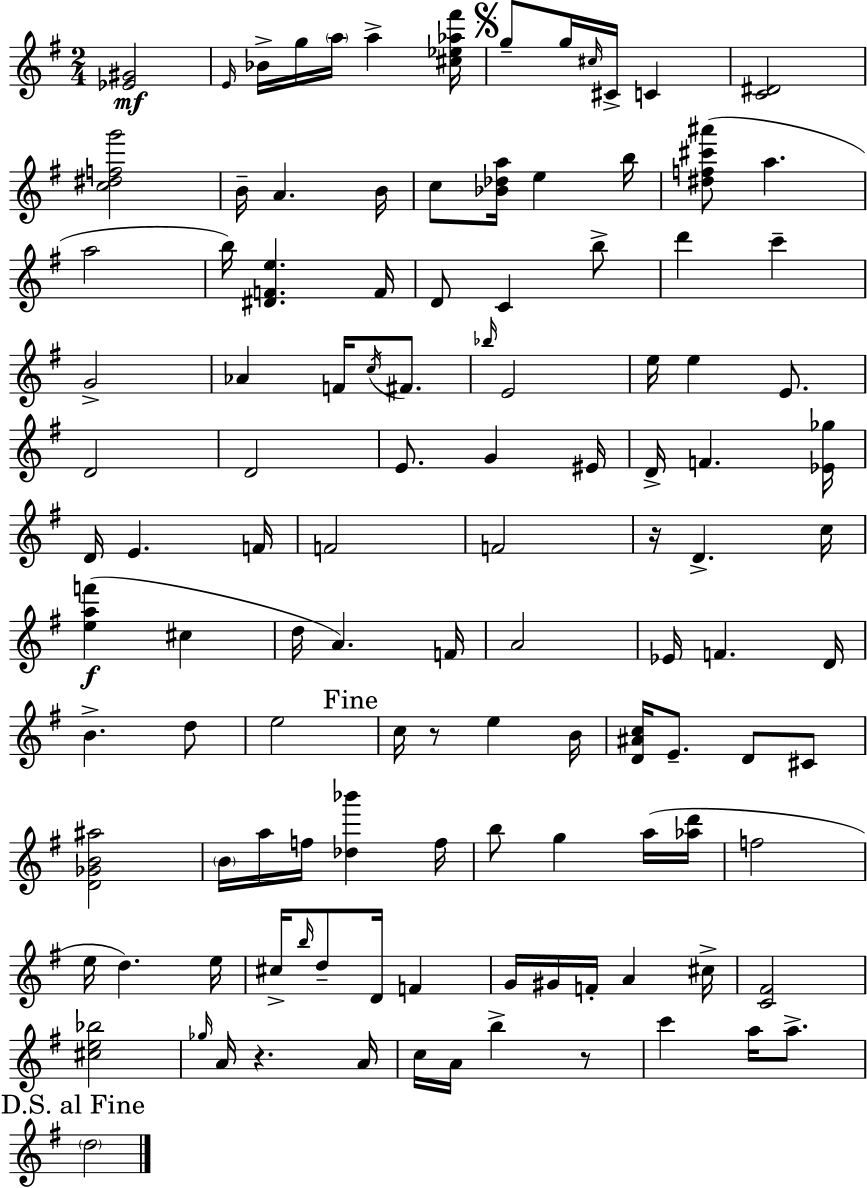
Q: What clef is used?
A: treble